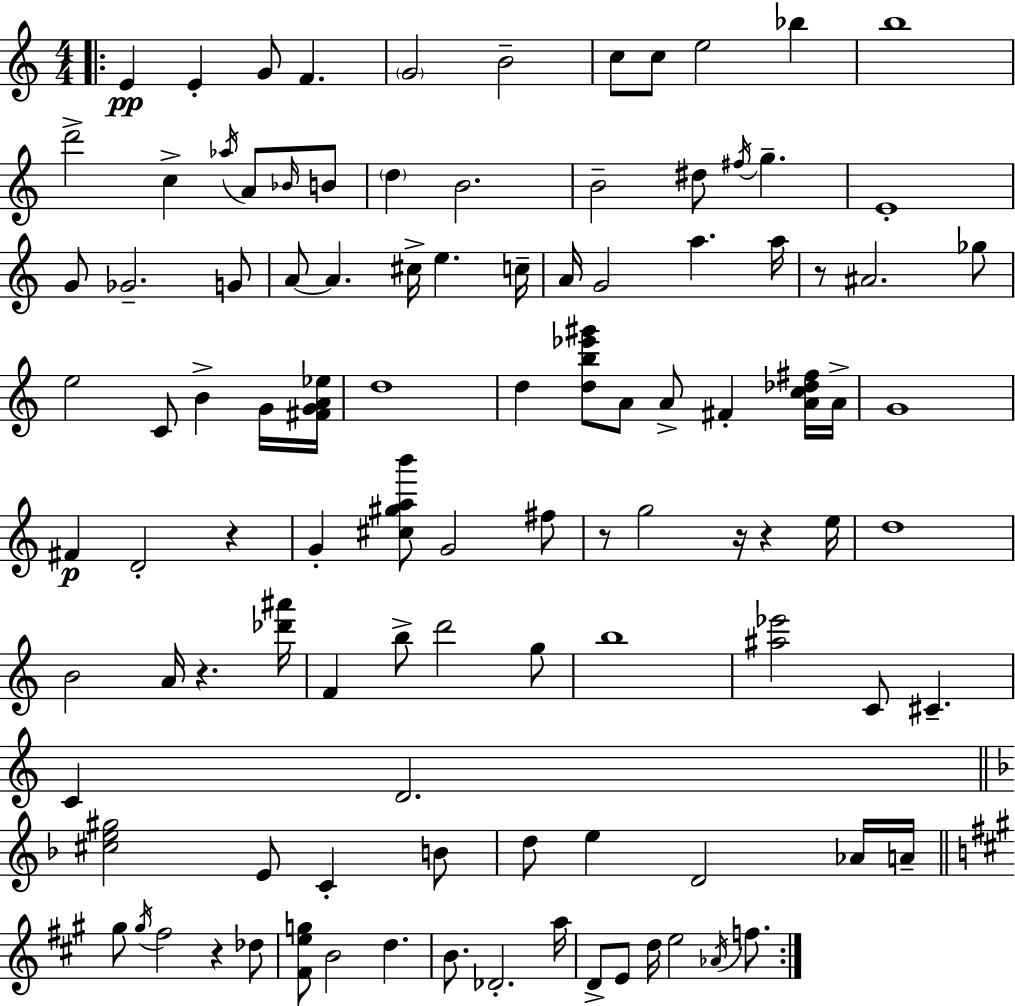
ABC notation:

X:1
T:
M:4/4
L:1/8
K:Am
|: !pp!E2 .E2 G F3 | G4 !tenuto!B4 | c c e4 _b2 | b8 |
!accent!d'4 !accent!c2 {/_a/2} =A {_B/2} =B | d2 B6 | !tenuto!B4 ^d {/^f/2} !tenuto!g3 | .E8 |
G !tenuto!_G6 =G | A- A3 !accent!^c/2 e3 !tenuto!=c/2 | A/2 G4 a3 a/2 | z ^A6 _g |
e4 C !accent!B2 G/2 [^FGA_e]/2 | d8 | d2 [db_e'^g'] A !accent!A .^F2 [Ac_d^f]/2 !accent!A/2 | G8 |
!p!^F2 .D4 z2 | .G2 [^c^gab'] =G4 ^f | z g4 z/2 z2 e/2 | d8 |
B4 A/2 z3 [_d'^a']/2 | F2 !accent!b d'4 g | b8 | [^a_e']4 C !tenuto!^C3 |
C2 D6 ||
K:F
[^ce^g]4 E .=C2 =B | d e2 D4 _A/2 !tenuto!=A/2 ||
K:A
g {/g/2} f4 z2 _d | [Fe=g] B4 d3 | B3/2 ._D6 a/2 | !accent!D E d/2 e4 {/_A/2} =f3/2 :|